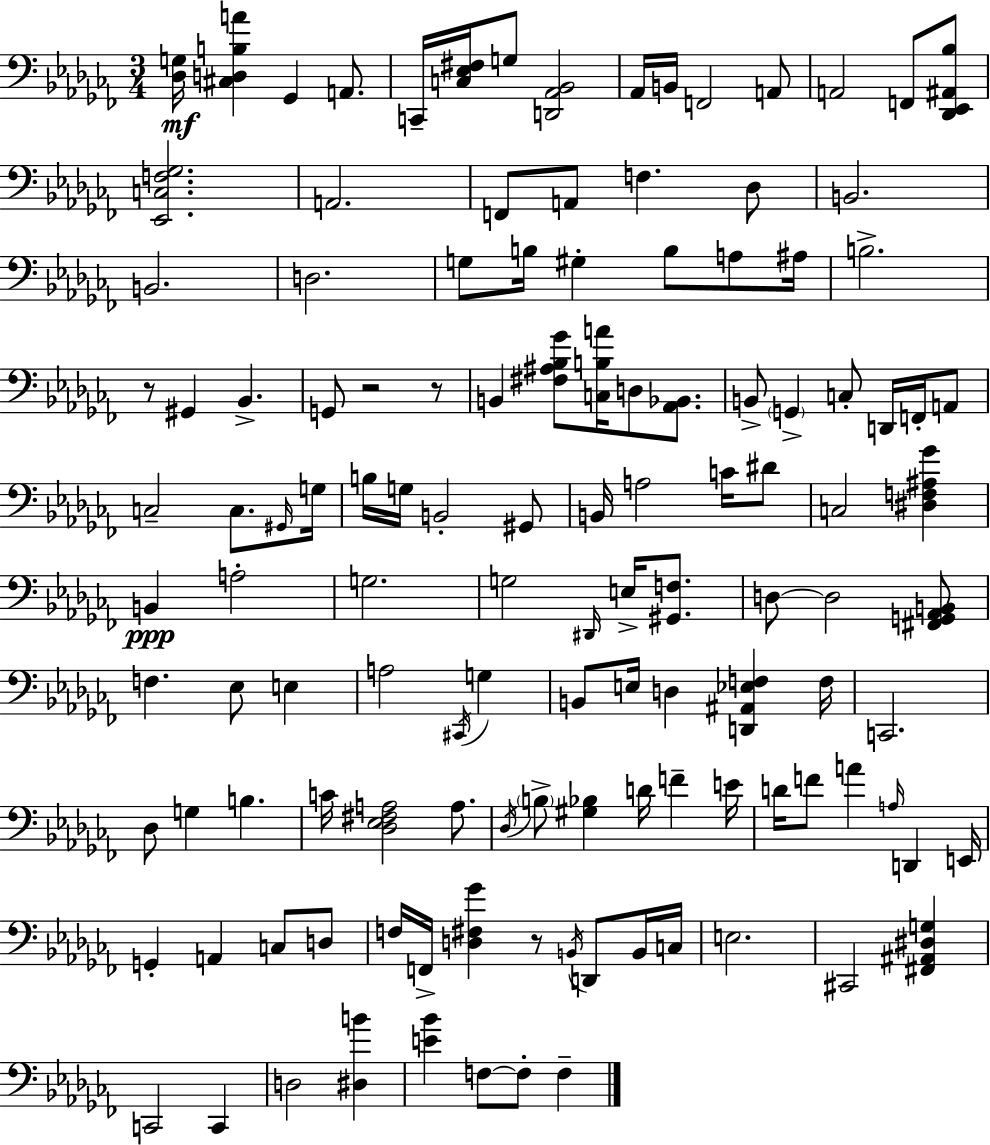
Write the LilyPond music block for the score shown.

{
  \clef bass
  \numericTimeSignature
  \time 3/4
  \key aes \minor
  <des g>16\mf <cis d b a'>4 ges,4 a,8. | c,16-- <c ees fis>16 g8 <d, aes, bes,>2 | aes,16 b,16 f,2 a,8 | a,2 f,8 <des, ees, ais, bes>8 | \break <ees, c f ges>2. | a,2. | f,8 a,8 f4. des8 | b,2. | \break b,2. | d2. | g8 b16 gis4-. b8 a8 ais16 | b2.-> | \break r8 gis,4 bes,4.-> | g,8 r2 r8 | b,4 <fis ais bes ges'>8 <c b a'>16 d8 <aes, bes,>8. | b,8-> \parenthesize g,4-> c8-. d,16 f,16-. a,8 | \break c2-- c8. \grace { gis,16 } g16 | b16 g16 b,2-. gis,8 | b,16 a2 c'16 dis'8 | c2 <dis f ais ges'>4 | \break b,4\ppp a2-. | g2. | g2 \grace { dis,16 } e16-> <gis, f>8. | d8~ d2 <fis, g, aes, b,>8 | \break f4. ees8 e4 | a2 \acciaccatura { cis,16 } g4 | b,8 e16 d4 <d, ais, ees f>4 f16 | c,2. | \break des8 g4 b4. | c'16 <des ees fis a>2 a8. | \acciaccatura { des16 } \parenthesize b8-> <gis bes>4 d'16 f'4-- e'16 | d'16 f'8 a'4 \grace { a16 } d,4 e,16 | \break g,4-. a,4 c8 d8 | f16 f,16-> <d fis ges'>4 r8 \acciaccatura { b,16 } d,8 b,16 c16 | e2. | cis,2 <fis, ais, dis g>4 | \break c,2 c,4 | d2 <dis b'>4 | <e' bes'>4 f8~ f8-. f4-- | \bar "|."
}